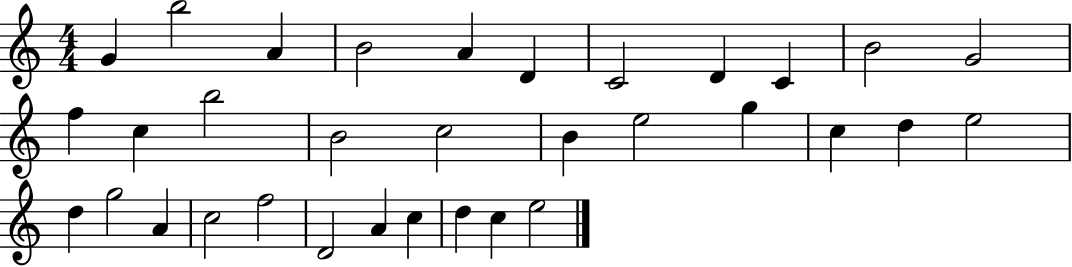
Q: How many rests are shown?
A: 0